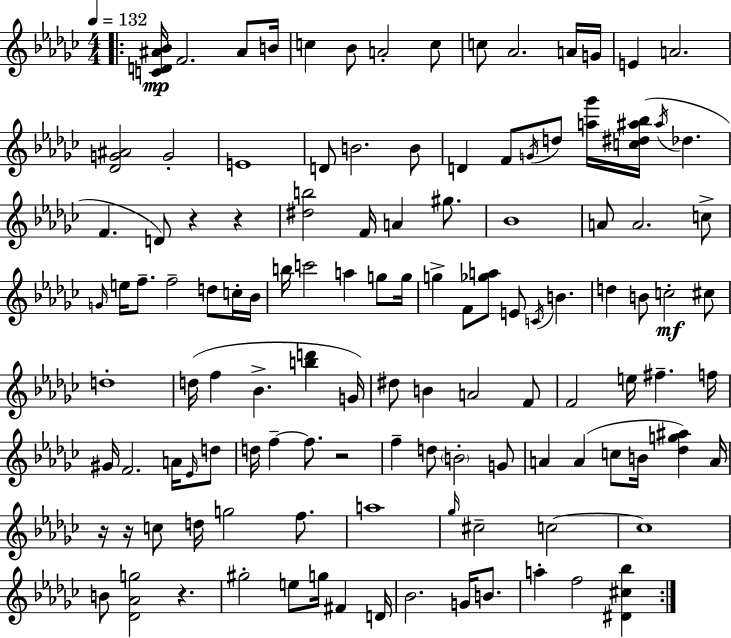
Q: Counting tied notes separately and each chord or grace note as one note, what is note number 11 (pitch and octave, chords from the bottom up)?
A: A4